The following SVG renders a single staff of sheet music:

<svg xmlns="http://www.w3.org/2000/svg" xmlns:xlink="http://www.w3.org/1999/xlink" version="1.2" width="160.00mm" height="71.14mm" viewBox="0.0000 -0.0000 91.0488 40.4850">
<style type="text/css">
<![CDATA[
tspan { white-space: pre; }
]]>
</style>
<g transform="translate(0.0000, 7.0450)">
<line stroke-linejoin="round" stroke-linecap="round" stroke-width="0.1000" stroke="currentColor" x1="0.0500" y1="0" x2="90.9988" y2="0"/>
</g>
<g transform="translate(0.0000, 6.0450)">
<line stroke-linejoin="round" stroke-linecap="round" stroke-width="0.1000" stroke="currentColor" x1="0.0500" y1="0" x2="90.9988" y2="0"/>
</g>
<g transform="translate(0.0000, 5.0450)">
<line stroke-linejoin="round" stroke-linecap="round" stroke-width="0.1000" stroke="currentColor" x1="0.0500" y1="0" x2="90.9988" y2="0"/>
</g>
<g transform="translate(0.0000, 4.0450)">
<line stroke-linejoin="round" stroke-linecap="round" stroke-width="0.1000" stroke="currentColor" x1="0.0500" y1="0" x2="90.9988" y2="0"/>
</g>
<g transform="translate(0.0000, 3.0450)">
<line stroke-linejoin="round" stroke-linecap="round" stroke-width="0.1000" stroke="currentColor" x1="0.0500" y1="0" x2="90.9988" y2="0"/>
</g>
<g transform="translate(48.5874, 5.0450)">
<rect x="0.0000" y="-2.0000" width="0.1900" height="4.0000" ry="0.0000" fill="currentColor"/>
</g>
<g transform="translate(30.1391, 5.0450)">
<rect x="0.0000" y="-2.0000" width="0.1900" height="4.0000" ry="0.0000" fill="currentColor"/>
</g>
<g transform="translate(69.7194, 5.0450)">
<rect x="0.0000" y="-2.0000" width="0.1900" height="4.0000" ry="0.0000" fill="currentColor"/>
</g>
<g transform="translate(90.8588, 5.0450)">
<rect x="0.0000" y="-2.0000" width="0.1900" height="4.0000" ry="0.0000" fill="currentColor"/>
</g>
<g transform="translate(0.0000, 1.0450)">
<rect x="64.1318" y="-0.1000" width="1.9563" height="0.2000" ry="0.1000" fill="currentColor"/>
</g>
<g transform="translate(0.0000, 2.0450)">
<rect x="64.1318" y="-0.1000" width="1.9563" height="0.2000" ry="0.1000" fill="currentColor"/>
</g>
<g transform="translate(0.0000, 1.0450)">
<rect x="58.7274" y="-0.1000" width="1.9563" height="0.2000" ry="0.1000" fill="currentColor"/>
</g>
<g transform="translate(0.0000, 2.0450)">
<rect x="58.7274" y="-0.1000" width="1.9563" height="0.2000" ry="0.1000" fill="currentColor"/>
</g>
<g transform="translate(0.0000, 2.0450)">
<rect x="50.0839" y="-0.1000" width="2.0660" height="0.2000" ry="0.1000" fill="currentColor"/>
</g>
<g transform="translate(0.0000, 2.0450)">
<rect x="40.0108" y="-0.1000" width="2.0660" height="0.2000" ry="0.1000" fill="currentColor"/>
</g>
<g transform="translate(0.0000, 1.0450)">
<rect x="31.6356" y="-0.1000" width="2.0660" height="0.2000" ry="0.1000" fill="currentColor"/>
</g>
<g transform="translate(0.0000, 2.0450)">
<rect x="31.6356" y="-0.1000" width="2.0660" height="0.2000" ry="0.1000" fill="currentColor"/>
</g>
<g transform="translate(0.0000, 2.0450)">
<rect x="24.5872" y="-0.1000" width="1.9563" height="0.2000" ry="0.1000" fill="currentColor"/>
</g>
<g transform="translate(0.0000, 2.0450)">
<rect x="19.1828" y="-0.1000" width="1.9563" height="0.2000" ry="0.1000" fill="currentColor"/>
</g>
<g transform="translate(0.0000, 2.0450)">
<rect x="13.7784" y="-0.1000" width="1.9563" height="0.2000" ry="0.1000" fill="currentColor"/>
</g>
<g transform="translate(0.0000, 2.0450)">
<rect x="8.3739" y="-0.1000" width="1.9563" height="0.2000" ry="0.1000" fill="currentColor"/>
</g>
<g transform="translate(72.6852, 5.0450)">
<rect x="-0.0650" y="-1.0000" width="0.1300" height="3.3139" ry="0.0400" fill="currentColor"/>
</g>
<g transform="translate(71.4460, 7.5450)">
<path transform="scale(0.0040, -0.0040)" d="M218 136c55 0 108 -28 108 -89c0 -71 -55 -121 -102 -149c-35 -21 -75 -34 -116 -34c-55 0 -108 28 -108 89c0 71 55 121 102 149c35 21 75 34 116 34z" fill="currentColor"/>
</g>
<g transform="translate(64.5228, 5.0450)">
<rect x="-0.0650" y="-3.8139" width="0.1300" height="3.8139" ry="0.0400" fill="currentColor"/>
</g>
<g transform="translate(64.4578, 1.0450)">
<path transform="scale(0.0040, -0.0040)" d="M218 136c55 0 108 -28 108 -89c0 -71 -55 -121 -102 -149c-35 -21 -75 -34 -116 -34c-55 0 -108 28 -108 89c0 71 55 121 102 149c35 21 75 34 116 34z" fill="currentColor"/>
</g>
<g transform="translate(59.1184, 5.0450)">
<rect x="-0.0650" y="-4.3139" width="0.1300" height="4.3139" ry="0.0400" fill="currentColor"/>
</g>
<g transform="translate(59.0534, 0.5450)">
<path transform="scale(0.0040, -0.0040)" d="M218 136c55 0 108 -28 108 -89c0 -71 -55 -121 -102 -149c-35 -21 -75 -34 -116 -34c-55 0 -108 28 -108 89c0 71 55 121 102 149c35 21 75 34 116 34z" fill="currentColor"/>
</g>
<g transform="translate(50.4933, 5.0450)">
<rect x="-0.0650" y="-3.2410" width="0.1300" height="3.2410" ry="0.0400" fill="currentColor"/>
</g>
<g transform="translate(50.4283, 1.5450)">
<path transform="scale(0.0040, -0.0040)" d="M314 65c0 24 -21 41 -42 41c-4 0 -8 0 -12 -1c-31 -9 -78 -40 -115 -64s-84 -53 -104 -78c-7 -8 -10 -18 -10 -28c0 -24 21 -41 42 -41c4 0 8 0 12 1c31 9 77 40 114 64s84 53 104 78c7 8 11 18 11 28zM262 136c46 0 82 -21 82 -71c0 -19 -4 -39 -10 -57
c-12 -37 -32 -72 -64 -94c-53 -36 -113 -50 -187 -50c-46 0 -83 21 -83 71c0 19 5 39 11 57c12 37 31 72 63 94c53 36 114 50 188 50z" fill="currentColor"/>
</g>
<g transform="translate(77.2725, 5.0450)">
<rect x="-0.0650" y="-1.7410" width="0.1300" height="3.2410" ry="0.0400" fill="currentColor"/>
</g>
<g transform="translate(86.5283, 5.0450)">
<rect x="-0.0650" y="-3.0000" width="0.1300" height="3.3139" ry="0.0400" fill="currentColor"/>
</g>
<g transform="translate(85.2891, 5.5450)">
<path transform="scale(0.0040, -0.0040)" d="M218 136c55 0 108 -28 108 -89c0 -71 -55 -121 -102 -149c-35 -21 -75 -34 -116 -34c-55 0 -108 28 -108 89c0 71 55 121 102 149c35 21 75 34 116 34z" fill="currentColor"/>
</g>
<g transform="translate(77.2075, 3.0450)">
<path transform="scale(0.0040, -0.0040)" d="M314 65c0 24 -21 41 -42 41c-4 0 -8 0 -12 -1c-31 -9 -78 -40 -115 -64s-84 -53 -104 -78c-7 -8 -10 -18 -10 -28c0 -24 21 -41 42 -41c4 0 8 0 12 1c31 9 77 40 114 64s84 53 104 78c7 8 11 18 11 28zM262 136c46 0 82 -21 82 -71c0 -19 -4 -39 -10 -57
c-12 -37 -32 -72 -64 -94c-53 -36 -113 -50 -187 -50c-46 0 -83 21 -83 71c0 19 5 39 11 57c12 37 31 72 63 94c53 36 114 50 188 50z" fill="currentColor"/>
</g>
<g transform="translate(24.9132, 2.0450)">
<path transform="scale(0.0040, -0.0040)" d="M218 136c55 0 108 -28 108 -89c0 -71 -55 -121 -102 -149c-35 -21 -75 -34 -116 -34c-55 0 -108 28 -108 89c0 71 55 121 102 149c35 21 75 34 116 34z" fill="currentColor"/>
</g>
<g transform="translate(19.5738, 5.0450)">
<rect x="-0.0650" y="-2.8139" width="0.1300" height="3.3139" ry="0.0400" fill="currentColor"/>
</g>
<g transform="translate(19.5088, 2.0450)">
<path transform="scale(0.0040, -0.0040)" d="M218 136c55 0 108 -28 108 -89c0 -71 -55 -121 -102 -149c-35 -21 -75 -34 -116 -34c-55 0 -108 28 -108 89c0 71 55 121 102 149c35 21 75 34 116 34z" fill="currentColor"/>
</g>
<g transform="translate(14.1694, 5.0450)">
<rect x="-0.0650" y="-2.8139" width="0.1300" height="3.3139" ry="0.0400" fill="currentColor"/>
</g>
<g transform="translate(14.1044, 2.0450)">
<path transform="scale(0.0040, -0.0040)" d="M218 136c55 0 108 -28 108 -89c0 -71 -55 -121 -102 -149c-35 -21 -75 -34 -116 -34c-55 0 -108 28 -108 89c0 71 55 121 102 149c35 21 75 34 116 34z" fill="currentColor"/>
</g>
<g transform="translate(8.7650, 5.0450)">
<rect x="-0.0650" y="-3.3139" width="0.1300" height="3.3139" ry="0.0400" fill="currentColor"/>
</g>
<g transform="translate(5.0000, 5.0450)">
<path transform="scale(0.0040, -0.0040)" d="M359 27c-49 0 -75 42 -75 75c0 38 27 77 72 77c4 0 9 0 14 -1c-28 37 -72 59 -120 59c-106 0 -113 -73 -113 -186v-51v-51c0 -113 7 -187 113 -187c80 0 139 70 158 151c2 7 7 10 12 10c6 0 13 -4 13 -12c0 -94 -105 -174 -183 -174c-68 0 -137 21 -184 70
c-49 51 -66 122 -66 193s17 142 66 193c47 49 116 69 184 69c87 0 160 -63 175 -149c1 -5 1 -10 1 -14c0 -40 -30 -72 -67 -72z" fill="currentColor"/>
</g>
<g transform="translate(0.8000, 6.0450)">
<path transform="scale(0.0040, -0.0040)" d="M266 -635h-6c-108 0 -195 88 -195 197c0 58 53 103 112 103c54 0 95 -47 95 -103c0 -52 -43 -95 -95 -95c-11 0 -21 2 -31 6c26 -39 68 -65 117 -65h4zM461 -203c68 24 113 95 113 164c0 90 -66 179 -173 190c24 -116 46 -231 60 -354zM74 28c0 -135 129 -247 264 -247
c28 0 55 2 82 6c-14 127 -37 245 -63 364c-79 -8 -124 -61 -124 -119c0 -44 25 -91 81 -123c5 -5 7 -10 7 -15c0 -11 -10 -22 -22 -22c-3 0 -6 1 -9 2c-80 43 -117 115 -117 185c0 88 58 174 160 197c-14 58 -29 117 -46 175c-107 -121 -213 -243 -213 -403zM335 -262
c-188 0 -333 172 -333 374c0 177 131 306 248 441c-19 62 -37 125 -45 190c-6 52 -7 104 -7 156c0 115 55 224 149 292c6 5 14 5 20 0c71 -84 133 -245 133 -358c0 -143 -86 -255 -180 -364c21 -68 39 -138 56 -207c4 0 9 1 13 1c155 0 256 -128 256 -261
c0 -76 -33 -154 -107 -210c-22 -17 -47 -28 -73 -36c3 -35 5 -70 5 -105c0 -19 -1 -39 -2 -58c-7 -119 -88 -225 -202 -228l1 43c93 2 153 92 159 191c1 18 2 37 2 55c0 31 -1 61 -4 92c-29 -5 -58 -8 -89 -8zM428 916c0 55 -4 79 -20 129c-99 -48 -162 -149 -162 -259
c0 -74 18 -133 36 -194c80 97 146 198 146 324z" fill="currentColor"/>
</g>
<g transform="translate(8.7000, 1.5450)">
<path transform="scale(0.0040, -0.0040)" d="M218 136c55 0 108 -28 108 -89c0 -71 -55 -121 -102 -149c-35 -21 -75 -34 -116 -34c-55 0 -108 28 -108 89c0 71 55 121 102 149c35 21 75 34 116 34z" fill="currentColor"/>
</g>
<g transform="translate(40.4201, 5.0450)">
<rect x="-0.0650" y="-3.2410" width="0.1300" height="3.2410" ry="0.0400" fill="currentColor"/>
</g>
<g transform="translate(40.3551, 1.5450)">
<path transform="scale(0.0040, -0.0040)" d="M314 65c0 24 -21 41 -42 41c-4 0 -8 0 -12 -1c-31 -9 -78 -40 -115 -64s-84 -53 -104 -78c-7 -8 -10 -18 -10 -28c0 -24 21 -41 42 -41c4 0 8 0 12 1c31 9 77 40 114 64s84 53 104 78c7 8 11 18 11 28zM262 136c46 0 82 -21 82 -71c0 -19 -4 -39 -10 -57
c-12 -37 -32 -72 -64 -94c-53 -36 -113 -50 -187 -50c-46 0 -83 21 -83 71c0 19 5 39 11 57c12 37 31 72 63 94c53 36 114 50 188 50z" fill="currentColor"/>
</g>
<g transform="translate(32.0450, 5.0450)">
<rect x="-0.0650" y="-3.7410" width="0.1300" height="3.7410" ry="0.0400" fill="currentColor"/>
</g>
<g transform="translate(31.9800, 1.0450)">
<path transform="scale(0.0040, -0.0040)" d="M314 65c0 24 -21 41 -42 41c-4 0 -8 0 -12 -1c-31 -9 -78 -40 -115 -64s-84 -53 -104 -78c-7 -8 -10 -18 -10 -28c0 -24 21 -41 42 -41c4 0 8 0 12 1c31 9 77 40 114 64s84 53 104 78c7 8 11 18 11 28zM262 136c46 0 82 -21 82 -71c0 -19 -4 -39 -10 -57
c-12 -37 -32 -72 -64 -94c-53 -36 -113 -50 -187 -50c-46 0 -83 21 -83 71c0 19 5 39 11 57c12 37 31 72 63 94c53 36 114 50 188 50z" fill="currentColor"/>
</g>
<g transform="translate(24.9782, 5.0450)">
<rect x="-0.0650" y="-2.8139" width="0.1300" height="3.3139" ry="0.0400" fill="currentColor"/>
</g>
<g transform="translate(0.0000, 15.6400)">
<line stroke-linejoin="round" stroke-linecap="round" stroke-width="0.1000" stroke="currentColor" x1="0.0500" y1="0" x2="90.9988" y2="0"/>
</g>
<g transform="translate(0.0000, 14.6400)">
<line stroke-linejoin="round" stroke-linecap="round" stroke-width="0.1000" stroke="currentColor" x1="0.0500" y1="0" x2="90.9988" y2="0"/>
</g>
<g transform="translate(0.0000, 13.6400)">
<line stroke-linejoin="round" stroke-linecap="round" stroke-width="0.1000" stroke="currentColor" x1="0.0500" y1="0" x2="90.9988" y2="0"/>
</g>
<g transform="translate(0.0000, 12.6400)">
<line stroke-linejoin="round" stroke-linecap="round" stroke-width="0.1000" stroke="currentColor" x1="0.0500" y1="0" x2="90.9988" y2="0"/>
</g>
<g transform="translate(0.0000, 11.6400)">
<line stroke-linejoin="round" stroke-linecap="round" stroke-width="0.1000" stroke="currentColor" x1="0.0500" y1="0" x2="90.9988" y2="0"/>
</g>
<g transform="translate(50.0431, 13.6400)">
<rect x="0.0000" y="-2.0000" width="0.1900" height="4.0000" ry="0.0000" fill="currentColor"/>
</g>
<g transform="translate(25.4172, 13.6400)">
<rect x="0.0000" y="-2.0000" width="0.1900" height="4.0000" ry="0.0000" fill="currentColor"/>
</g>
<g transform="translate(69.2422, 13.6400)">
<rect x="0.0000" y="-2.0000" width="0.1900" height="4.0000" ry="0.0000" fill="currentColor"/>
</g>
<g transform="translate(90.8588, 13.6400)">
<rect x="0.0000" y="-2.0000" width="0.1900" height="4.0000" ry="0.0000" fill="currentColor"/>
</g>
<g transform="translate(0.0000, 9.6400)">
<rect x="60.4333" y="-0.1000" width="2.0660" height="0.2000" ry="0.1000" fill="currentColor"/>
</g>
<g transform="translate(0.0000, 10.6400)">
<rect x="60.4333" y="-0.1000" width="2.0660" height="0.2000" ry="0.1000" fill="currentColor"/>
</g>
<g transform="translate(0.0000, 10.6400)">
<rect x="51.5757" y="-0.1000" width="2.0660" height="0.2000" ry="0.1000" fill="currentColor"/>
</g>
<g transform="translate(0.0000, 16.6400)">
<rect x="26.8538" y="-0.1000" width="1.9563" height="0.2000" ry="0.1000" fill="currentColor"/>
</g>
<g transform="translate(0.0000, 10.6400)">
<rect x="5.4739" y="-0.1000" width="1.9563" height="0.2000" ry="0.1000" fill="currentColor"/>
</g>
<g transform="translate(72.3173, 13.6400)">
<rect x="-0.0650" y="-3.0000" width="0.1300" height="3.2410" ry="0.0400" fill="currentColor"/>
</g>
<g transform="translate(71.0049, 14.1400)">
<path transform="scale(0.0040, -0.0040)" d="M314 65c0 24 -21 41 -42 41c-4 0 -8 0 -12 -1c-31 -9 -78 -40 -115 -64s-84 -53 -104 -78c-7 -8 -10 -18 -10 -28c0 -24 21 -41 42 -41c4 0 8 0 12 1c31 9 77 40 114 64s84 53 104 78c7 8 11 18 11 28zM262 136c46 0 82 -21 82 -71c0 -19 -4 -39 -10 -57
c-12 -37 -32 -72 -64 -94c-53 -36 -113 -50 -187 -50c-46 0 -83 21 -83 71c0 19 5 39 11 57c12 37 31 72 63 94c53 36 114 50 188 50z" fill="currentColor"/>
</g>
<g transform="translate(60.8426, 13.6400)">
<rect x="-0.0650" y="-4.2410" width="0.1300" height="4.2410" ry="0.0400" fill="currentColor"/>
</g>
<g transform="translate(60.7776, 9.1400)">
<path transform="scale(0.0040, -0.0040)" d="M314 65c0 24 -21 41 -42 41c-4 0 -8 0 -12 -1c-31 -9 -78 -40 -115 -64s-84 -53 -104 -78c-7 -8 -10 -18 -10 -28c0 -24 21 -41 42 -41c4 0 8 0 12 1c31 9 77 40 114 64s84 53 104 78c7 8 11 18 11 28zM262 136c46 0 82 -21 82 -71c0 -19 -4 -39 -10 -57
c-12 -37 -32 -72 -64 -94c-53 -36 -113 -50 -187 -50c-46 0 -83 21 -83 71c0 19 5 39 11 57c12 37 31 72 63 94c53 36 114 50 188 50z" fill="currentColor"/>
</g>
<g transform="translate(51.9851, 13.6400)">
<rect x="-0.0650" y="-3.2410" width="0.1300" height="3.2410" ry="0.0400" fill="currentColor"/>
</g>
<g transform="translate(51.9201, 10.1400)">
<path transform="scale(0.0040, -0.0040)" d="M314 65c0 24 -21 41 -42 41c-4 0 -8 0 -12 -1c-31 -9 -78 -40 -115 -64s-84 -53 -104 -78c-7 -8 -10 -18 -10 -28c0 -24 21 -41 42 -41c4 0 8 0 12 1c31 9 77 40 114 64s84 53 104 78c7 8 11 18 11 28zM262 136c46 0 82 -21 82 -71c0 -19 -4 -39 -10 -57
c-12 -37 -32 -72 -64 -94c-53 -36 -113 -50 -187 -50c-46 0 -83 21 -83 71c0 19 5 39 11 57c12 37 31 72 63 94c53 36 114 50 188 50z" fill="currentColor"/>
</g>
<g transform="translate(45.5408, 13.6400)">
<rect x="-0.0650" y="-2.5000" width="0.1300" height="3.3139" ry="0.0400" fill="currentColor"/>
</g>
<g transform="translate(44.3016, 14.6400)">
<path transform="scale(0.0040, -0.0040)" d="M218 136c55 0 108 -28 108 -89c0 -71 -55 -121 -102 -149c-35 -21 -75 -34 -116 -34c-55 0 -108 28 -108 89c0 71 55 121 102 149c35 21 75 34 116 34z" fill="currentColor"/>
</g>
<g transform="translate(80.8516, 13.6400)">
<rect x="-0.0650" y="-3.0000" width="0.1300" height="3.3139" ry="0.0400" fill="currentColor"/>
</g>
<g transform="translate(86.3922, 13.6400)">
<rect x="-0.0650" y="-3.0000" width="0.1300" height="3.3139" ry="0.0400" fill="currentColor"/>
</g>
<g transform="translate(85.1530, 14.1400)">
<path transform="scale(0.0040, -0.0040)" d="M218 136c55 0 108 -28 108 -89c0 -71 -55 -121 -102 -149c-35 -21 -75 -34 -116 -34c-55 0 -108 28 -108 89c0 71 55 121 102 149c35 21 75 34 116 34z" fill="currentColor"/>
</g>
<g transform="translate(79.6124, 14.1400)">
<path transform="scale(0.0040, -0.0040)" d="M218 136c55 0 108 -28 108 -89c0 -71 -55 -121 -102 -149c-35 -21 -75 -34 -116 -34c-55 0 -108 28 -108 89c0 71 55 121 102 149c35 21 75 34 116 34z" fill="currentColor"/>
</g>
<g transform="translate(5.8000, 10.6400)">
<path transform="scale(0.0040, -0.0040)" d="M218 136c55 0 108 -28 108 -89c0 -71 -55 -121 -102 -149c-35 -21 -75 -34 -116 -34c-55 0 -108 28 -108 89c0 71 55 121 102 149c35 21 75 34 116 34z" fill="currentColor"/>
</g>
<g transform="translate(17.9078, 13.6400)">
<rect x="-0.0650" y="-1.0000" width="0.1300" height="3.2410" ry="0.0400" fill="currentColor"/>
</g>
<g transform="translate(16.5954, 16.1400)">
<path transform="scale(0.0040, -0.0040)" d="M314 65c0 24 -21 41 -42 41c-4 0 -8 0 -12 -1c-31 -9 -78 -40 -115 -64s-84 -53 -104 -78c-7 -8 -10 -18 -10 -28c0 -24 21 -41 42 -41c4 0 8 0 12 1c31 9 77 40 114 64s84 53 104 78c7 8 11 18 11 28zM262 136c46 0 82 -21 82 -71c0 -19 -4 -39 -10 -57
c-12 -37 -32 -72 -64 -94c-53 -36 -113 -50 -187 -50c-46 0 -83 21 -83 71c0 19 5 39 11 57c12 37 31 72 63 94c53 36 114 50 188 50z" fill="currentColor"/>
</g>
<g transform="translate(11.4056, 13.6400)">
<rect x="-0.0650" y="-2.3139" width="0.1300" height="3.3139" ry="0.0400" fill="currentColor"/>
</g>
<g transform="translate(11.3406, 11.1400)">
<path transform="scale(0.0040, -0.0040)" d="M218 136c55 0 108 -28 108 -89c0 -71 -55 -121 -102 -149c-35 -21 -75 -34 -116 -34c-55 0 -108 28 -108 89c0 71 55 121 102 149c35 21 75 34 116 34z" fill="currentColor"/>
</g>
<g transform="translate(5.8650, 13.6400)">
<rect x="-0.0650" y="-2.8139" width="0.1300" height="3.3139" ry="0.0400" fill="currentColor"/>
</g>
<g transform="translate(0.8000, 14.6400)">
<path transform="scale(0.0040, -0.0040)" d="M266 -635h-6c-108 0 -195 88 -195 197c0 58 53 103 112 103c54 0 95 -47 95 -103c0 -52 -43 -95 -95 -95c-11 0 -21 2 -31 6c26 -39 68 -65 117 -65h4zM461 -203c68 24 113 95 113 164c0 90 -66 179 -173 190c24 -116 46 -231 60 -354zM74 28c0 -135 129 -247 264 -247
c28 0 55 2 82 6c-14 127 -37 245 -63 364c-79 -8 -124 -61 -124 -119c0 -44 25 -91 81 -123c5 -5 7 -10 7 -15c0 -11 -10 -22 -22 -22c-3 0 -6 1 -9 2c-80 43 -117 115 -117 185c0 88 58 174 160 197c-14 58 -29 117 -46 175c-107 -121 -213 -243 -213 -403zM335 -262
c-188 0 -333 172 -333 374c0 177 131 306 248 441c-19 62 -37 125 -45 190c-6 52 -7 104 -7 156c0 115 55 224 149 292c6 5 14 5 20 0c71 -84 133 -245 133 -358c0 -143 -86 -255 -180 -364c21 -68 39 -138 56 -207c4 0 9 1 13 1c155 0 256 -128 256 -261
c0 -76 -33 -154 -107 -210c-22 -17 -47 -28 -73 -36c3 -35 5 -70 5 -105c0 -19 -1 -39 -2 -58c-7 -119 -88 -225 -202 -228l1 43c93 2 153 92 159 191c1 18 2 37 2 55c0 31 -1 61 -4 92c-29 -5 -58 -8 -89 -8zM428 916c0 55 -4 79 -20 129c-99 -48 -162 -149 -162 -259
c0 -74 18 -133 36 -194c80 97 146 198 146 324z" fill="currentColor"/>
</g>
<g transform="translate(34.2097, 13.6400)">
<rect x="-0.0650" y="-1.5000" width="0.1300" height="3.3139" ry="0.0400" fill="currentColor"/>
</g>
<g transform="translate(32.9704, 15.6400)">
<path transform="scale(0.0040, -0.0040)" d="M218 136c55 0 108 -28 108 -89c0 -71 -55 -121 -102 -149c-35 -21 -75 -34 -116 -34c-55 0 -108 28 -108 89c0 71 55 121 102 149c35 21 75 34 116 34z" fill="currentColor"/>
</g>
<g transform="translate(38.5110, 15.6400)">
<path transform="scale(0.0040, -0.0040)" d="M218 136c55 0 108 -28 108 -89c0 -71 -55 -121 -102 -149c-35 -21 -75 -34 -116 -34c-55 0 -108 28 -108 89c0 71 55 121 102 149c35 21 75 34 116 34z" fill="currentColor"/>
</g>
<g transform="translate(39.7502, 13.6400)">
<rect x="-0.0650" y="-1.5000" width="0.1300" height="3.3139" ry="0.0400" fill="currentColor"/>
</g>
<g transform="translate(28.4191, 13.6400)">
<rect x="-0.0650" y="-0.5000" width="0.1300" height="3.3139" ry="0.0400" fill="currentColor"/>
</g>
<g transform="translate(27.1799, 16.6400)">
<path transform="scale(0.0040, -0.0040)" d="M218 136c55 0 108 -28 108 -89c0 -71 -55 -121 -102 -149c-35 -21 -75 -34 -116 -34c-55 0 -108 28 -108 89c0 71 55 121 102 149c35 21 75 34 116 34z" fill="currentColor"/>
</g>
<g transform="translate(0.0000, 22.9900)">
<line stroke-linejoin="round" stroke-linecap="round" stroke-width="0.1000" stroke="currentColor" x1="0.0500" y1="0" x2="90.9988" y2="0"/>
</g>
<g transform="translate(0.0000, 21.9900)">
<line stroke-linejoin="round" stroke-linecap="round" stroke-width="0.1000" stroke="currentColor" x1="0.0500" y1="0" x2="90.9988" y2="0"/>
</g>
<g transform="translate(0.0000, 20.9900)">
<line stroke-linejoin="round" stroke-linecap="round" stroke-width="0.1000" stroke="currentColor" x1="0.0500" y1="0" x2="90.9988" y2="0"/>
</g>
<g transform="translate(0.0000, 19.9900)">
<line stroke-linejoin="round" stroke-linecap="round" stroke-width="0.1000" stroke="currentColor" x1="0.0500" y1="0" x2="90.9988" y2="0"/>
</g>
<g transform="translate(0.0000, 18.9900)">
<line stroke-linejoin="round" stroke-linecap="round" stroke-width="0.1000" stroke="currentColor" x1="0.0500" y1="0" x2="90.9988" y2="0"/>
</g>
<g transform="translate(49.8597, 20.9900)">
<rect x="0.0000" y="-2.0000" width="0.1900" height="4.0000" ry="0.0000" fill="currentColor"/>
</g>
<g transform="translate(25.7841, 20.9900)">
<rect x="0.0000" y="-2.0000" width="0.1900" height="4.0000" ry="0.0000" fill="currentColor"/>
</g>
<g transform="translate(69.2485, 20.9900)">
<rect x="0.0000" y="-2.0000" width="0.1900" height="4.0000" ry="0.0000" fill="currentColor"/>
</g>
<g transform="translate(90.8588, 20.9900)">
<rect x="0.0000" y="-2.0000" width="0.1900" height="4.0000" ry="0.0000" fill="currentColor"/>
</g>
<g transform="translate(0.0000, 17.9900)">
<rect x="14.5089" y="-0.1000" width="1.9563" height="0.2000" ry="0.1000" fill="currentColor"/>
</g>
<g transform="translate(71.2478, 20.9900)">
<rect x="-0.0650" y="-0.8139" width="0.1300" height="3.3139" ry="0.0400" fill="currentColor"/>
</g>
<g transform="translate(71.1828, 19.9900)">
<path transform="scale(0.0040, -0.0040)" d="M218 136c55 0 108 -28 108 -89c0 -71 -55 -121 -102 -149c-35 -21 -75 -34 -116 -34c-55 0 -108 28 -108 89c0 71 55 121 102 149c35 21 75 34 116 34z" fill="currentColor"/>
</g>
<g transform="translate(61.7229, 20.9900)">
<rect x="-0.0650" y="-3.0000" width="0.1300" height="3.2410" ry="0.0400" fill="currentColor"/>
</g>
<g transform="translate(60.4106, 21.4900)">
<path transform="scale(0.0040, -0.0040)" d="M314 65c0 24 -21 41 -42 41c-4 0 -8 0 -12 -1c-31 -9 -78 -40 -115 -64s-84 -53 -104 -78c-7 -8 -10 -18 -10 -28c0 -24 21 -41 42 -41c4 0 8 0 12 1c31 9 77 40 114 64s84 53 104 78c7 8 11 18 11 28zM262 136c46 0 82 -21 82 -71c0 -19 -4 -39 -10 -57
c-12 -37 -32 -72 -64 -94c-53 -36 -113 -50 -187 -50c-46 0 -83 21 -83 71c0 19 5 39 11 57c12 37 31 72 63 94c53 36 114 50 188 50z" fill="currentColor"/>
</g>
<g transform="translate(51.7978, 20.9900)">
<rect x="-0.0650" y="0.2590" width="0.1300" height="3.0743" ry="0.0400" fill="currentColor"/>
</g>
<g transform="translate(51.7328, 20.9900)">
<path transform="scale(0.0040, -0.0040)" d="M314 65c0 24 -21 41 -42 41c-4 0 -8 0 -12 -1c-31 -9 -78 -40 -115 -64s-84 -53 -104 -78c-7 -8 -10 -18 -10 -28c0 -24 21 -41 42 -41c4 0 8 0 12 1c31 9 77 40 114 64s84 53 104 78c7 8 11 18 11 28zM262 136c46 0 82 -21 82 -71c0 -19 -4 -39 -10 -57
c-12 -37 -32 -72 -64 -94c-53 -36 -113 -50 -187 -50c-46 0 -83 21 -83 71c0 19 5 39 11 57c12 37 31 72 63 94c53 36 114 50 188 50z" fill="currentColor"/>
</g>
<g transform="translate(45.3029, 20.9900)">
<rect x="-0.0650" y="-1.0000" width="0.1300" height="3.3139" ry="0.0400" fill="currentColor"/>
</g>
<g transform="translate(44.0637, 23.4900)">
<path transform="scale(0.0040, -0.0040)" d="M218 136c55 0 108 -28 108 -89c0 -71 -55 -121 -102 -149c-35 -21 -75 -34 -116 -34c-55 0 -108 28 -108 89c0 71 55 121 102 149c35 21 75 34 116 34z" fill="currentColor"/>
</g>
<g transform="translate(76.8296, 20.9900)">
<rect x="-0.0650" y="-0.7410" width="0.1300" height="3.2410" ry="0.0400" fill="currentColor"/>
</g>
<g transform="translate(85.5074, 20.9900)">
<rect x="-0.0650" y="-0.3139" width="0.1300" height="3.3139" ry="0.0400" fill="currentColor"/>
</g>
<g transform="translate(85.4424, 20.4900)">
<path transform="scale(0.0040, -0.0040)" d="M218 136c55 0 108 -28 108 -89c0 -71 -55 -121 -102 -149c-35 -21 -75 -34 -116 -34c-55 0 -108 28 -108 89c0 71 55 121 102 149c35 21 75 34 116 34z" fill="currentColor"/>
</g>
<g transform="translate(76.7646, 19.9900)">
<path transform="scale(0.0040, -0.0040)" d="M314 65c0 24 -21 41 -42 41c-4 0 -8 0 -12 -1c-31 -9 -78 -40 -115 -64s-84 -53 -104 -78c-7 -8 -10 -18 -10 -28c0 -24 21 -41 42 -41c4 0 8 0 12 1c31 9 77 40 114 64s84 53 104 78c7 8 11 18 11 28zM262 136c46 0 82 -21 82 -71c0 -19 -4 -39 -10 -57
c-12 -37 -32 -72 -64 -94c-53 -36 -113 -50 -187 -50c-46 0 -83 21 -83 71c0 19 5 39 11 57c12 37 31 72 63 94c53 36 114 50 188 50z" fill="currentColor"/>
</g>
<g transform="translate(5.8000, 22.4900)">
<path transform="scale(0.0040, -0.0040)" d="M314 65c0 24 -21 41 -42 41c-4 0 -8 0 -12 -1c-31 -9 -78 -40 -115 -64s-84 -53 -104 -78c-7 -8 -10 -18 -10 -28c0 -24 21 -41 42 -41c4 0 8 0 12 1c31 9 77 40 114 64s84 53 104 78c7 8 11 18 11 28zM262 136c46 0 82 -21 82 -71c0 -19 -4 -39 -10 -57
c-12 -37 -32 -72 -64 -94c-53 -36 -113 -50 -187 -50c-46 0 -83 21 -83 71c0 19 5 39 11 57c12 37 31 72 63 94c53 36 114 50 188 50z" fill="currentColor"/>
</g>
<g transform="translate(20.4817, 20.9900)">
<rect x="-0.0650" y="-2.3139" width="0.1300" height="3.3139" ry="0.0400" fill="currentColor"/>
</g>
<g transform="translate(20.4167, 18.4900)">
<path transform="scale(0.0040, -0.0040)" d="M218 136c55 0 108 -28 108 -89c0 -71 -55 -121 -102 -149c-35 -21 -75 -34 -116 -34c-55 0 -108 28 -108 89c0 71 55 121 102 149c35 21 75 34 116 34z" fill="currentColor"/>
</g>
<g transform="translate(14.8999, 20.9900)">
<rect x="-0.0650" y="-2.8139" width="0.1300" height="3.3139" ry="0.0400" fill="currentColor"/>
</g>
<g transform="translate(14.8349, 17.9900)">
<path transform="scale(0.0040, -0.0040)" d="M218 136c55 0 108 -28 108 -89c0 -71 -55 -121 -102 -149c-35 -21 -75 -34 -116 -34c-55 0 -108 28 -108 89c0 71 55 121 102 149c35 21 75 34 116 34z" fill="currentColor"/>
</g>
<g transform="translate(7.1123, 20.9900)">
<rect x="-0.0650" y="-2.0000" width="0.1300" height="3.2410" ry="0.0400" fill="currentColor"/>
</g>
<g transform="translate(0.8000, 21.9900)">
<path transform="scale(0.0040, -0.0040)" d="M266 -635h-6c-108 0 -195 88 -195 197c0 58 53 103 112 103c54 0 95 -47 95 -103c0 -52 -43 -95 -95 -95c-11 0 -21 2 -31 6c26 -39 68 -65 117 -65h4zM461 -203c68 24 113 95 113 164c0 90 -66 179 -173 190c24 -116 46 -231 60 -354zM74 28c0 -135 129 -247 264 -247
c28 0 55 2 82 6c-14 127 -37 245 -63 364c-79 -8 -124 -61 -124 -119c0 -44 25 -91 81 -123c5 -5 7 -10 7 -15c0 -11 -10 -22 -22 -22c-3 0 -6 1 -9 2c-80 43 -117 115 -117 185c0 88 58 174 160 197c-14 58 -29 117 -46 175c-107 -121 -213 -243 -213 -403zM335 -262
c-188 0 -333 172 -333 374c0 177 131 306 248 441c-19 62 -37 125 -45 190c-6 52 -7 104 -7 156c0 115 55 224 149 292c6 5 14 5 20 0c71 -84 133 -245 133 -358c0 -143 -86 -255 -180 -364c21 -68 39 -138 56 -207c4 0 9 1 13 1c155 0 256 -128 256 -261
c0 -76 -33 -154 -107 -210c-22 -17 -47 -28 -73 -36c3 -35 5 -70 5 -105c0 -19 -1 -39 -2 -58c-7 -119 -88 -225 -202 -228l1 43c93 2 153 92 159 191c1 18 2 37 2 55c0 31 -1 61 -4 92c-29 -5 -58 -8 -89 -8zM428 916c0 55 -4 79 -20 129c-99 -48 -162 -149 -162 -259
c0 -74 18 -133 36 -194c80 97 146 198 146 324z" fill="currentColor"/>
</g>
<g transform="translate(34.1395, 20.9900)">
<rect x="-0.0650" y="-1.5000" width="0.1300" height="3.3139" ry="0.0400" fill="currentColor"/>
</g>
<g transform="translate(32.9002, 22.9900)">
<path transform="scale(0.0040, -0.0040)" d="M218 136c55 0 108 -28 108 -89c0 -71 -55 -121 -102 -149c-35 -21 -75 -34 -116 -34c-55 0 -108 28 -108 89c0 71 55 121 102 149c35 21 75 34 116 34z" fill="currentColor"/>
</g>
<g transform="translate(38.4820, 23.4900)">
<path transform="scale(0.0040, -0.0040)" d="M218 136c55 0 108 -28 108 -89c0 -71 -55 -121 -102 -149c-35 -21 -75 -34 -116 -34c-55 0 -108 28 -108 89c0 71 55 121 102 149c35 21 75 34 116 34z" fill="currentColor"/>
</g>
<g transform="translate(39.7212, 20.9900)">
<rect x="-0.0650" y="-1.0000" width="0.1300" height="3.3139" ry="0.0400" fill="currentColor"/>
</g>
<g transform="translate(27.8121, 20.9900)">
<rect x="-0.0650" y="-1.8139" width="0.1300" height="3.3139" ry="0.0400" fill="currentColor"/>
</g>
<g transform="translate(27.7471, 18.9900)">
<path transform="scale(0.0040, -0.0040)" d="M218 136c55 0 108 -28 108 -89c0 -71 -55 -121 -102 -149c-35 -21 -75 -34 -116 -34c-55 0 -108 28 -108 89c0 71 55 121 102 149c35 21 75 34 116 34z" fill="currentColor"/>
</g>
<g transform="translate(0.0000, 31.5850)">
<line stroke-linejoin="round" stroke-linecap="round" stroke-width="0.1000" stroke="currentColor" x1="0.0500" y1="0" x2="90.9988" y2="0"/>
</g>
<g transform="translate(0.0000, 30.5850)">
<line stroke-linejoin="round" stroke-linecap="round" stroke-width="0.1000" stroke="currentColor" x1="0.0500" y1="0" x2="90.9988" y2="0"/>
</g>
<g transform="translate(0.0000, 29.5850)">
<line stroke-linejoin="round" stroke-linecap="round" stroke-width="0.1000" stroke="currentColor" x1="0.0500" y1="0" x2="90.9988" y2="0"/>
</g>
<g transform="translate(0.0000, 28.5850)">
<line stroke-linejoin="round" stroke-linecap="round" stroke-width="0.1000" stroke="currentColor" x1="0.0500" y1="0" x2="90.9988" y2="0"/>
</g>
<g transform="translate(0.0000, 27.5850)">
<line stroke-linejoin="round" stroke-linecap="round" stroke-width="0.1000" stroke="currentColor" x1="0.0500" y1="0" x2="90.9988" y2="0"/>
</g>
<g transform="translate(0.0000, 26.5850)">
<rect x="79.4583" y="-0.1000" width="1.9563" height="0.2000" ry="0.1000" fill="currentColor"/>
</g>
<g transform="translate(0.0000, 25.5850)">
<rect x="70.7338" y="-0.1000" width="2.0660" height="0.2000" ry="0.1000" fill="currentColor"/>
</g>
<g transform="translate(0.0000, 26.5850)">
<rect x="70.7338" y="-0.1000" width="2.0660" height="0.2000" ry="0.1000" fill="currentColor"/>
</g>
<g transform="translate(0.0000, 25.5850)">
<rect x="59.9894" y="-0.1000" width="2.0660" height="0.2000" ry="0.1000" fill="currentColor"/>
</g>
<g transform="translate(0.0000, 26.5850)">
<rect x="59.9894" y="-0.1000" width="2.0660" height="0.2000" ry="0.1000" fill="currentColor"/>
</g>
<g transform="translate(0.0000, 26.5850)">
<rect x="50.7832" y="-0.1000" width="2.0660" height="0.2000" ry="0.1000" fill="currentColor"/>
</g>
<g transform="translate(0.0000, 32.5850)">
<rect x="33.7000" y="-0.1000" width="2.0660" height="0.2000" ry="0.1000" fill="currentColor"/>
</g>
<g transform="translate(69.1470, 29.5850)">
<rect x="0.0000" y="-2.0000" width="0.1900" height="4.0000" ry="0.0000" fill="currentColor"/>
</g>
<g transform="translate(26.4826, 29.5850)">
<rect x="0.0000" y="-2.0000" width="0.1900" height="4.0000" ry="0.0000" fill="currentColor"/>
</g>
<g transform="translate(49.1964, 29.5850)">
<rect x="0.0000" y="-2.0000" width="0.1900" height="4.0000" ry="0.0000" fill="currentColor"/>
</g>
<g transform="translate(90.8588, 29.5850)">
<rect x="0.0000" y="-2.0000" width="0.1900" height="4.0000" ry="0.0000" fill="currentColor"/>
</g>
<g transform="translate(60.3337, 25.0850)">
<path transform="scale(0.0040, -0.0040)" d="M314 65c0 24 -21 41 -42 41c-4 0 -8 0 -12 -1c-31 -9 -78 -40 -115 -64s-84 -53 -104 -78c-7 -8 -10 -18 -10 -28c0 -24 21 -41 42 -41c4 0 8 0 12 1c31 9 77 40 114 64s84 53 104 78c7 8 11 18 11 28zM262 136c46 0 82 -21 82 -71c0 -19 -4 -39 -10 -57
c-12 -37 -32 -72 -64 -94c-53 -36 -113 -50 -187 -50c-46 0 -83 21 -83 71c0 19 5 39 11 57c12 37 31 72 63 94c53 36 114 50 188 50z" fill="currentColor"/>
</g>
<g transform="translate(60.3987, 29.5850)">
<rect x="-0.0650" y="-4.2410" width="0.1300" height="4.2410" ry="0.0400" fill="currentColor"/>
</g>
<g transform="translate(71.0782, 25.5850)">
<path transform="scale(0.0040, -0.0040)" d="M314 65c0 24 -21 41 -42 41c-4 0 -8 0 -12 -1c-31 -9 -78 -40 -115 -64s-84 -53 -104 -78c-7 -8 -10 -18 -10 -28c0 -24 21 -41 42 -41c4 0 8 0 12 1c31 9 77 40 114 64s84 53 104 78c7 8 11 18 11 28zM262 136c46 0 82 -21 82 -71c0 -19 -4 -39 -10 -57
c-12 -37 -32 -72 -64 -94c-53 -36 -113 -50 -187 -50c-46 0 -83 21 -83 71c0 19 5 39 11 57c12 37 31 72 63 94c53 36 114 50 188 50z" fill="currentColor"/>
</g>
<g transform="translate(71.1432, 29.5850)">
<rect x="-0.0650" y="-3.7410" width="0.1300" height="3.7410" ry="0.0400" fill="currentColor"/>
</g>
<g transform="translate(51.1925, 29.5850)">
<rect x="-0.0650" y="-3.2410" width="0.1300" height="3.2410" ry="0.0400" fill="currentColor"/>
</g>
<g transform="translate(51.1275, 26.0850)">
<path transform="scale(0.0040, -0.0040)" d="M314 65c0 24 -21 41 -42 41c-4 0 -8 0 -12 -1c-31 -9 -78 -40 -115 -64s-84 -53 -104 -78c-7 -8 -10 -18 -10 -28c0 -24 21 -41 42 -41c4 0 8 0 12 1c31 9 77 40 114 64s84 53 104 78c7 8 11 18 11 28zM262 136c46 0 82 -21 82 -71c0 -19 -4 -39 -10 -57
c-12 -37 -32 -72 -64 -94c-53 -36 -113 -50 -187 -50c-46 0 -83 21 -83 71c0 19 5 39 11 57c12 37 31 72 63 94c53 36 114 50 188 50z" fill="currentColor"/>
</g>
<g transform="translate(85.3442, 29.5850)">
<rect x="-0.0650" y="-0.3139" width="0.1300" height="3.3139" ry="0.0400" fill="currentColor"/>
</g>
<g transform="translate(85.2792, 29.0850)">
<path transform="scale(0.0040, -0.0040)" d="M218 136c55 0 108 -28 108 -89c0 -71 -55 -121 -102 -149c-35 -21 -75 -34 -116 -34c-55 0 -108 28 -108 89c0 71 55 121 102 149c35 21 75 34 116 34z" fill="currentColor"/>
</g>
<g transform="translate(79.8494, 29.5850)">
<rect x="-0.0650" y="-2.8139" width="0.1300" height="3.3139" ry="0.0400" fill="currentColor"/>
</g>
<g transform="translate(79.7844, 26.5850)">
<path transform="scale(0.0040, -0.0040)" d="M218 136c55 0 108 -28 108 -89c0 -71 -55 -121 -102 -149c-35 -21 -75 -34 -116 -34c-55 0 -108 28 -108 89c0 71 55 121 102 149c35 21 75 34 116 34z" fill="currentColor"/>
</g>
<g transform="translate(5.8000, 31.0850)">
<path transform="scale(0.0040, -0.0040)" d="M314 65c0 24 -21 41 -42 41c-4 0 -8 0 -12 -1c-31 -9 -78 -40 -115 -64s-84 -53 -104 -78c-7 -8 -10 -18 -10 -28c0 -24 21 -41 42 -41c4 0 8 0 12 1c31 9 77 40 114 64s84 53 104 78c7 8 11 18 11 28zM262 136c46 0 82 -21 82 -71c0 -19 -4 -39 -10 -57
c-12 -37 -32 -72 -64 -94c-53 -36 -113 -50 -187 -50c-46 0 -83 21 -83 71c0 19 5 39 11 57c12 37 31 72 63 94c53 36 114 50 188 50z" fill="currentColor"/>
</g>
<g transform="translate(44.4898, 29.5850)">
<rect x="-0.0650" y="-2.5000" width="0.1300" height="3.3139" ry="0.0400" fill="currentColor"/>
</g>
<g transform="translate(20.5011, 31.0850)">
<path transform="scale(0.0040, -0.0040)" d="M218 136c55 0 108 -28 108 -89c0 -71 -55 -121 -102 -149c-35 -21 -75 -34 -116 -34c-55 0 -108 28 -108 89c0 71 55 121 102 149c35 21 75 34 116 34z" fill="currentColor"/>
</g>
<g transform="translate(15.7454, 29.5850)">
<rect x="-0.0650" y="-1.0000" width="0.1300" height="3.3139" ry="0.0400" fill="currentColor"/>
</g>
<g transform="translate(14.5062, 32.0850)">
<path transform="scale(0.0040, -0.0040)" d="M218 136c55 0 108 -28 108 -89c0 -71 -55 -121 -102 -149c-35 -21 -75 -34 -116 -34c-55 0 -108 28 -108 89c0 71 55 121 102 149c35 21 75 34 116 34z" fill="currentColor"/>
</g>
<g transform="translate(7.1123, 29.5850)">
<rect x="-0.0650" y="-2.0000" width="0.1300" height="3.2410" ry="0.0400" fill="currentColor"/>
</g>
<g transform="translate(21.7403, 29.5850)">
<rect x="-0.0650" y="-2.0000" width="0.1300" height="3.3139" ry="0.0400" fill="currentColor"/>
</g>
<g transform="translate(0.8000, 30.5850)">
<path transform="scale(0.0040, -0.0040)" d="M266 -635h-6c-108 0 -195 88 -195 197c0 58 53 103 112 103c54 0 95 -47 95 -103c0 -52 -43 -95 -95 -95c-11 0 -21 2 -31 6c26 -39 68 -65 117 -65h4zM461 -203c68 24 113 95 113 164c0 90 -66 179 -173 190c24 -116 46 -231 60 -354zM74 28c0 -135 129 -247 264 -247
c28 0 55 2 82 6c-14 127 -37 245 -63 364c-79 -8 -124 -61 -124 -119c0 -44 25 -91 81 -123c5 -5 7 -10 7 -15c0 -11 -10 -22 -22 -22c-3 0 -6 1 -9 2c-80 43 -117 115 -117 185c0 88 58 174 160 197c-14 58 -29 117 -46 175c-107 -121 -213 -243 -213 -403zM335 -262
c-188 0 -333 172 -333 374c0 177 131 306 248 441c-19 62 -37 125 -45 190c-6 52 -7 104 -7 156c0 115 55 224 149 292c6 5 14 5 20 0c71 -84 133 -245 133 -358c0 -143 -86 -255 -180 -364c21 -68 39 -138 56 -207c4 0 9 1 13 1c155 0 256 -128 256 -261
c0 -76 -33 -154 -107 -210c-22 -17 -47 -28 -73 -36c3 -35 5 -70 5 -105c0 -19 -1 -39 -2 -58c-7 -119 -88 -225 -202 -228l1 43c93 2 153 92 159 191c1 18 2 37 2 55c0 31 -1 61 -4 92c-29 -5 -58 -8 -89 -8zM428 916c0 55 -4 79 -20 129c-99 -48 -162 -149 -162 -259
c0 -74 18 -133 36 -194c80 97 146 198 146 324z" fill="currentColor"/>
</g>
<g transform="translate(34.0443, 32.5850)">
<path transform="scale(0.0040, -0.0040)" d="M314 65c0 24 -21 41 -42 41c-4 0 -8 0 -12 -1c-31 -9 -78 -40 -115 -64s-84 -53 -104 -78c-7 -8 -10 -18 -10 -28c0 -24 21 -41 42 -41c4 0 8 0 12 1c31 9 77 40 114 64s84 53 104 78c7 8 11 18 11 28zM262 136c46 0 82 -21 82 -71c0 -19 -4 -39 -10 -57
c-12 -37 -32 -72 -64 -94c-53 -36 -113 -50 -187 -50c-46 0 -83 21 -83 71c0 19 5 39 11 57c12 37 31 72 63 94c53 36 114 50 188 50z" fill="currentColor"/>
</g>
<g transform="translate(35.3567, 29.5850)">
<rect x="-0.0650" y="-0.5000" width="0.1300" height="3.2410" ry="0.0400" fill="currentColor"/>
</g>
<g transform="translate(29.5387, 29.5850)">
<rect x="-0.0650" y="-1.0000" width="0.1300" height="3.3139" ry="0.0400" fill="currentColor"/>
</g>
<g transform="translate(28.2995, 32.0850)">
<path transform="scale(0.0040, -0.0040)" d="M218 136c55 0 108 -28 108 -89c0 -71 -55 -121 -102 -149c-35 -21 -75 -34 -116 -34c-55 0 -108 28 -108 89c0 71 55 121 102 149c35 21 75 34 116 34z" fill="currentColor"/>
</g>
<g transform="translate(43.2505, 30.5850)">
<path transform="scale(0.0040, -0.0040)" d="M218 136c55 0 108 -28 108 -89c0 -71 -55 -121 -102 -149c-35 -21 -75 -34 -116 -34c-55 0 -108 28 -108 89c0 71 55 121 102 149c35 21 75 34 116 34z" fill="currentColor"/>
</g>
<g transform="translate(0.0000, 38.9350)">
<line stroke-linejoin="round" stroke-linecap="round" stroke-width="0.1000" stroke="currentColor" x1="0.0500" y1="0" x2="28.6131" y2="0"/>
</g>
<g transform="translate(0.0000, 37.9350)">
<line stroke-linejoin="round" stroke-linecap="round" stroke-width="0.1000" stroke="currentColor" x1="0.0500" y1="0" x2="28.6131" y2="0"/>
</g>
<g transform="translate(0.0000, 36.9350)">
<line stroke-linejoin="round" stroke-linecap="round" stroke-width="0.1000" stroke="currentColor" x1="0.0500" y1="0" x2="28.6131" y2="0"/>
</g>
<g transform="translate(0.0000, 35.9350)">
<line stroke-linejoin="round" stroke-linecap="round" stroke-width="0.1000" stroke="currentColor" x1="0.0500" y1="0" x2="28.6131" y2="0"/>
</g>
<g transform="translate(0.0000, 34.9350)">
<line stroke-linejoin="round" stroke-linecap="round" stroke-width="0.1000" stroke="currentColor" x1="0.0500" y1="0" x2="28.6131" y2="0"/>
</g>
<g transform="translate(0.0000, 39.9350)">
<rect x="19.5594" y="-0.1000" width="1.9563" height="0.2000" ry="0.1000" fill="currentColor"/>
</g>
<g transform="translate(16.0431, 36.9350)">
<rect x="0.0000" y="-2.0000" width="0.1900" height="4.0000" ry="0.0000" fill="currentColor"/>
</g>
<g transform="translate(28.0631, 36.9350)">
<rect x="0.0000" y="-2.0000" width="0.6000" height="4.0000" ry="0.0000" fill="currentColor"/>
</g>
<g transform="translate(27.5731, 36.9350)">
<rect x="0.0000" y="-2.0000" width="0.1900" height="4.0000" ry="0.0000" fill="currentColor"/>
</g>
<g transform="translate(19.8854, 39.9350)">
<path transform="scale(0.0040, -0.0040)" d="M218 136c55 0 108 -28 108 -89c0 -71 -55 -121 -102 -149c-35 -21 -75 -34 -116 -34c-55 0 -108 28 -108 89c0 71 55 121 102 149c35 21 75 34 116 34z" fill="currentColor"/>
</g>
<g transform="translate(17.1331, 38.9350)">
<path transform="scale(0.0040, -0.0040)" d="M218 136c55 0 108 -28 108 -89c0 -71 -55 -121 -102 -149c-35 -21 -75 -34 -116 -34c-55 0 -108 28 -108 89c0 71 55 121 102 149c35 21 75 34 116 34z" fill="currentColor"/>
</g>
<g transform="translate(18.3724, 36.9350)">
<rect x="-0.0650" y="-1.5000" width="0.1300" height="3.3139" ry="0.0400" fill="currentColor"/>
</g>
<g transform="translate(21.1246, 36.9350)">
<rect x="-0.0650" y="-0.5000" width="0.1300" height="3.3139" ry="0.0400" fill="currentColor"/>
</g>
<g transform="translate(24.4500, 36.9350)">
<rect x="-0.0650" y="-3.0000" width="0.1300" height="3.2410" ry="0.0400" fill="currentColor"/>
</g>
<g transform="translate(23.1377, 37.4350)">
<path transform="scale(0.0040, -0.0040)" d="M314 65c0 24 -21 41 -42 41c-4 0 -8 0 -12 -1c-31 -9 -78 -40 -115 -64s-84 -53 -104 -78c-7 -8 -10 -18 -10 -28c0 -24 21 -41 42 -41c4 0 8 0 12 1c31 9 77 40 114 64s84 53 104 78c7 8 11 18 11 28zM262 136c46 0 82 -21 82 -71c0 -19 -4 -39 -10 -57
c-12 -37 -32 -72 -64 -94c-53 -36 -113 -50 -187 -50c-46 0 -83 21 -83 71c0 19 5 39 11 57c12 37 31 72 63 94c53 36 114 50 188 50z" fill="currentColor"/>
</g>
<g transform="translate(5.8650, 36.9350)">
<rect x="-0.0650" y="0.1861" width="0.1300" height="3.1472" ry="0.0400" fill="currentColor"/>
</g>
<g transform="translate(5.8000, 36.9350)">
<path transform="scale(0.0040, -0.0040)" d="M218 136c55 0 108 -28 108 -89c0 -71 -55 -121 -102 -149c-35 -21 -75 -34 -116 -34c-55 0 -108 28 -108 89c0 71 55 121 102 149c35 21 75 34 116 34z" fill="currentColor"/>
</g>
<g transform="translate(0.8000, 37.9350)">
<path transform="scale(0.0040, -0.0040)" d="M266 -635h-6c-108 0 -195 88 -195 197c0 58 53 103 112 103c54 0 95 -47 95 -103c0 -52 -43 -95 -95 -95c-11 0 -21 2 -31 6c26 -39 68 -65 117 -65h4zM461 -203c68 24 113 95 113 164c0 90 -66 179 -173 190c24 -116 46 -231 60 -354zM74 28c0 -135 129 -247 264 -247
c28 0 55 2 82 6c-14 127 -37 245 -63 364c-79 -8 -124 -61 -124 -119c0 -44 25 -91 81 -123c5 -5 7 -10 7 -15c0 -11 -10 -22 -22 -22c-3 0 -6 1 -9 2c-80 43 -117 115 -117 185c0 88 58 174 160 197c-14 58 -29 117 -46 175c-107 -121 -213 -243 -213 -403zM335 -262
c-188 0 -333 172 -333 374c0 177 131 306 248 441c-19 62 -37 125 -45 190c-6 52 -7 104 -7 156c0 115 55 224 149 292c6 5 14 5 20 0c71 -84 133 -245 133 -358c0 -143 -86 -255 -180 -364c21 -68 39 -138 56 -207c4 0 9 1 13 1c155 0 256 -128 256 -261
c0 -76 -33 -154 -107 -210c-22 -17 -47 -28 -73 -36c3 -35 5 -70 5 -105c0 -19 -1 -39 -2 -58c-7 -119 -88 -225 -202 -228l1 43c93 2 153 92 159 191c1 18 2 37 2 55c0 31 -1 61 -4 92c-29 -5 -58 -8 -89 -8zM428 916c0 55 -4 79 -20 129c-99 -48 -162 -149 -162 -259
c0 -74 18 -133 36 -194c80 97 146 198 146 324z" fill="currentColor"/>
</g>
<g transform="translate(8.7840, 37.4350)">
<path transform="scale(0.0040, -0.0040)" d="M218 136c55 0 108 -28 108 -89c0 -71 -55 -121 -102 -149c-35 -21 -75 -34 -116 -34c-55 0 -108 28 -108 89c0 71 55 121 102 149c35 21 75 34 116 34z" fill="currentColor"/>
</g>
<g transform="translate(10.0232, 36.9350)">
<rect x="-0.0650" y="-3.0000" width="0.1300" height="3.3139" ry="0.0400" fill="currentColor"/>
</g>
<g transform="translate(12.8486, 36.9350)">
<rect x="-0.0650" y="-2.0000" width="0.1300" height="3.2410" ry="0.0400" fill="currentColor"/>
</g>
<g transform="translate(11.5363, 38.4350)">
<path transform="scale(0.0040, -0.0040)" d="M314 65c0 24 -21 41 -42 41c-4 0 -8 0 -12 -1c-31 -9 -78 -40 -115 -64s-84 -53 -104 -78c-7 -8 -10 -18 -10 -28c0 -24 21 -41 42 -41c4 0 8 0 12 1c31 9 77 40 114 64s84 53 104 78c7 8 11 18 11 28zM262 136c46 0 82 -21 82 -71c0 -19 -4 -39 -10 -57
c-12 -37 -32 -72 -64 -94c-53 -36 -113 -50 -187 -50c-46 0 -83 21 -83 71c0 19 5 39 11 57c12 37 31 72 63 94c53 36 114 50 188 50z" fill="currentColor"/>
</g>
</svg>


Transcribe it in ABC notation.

X:1
T:
M:C
L:1/8
K:C
b2 a2 a2 a2 | c'4 b4 | b4 d'2 c'2 | D2 f4 A2 |
a2 g2 D4 | C2 E2 E2 G2 | b4 d'4 | A4 A2 A2 |
F4 a2 g2 | f2 E2 D2 D2 | B4 A4 | d2 d4 c2 |
F4 D2 F2 | D2 C4 G2 | b4 d'4 | c'4 a2 c2 |
B2 A2 F4 | E2 C2 A4 |]